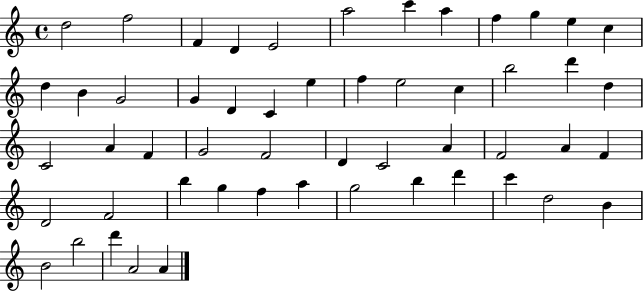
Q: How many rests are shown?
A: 0